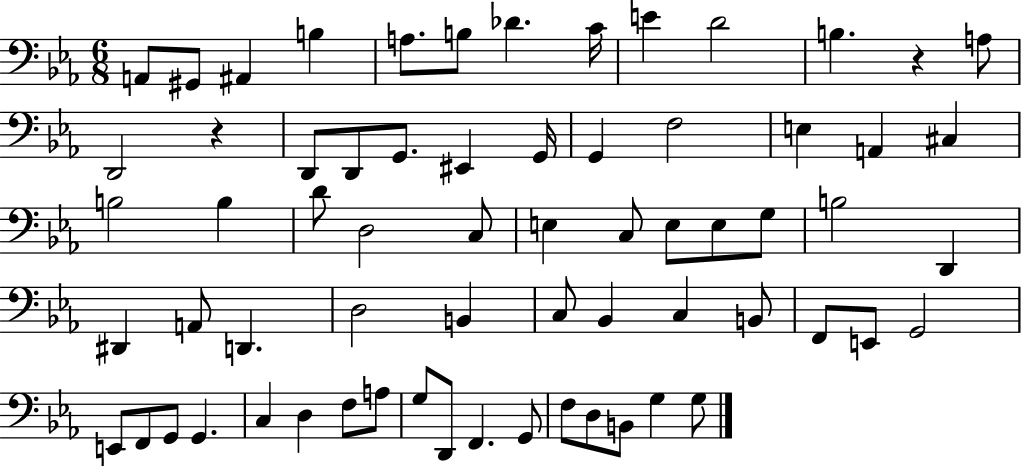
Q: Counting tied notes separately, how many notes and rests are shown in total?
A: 66